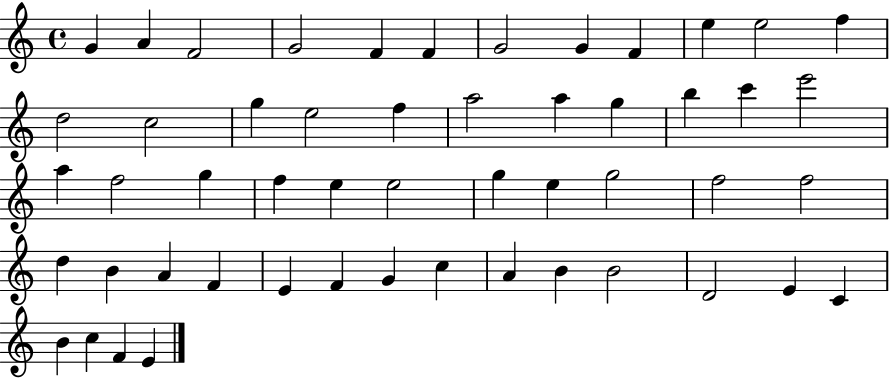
G4/q A4/q F4/h G4/h F4/q F4/q G4/h G4/q F4/q E5/q E5/h F5/q D5/h C5/h G5/q E5/h F5/q A5/h A5/q G5/q B5/q C6/q E6/h A5/q F5/h G5/q F5/q E5/q E5/h G5/q E5/q G5/h F5/h F5/h D5/q B4/q A4/q F4/q E4/q F4/q G4/q C5/q A4/q B4/q B4/h D4/h E4/q C4/q B4/q C5/q F4/q E4/q